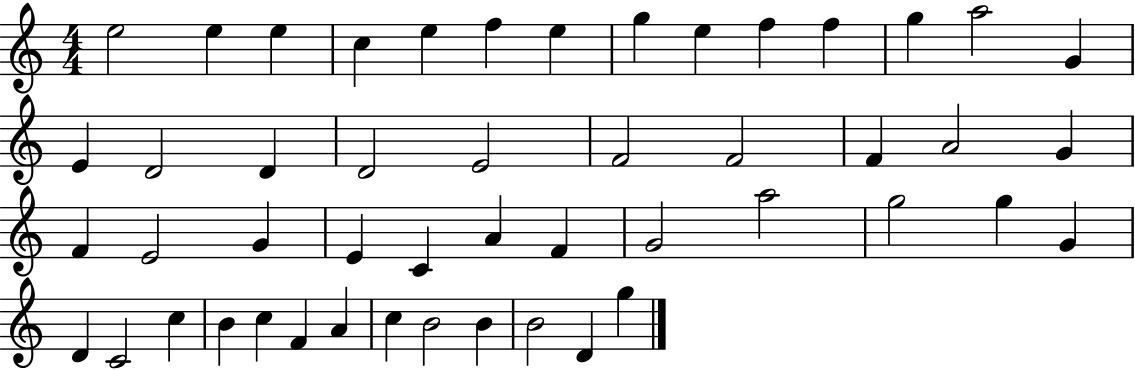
{
  \clef treble
  \numericTimeSignature
  \time 4/4
  \key c \major
  e''2 e''4 e''4 | c''4 e''4 f''4 e''4 | g''4 e''4 f''4 f''4 | g''4 a''2 g'4 | \break e'4 d'2 d'4 | d'2 e'2 | f'2 f'2 | f'4 a'2 g'4 | \break f'4 e'2 g'4 | e'4 c'4 a'4 f'4 | g'2 a''2 | g''2 g''4 g'4 | \break d'4 c'2 c''4 | b'4 c''4 f'4 a'4 | c''4 b'2 b'4 | b'2 d'4 g''4 | \break \bar "|."
}